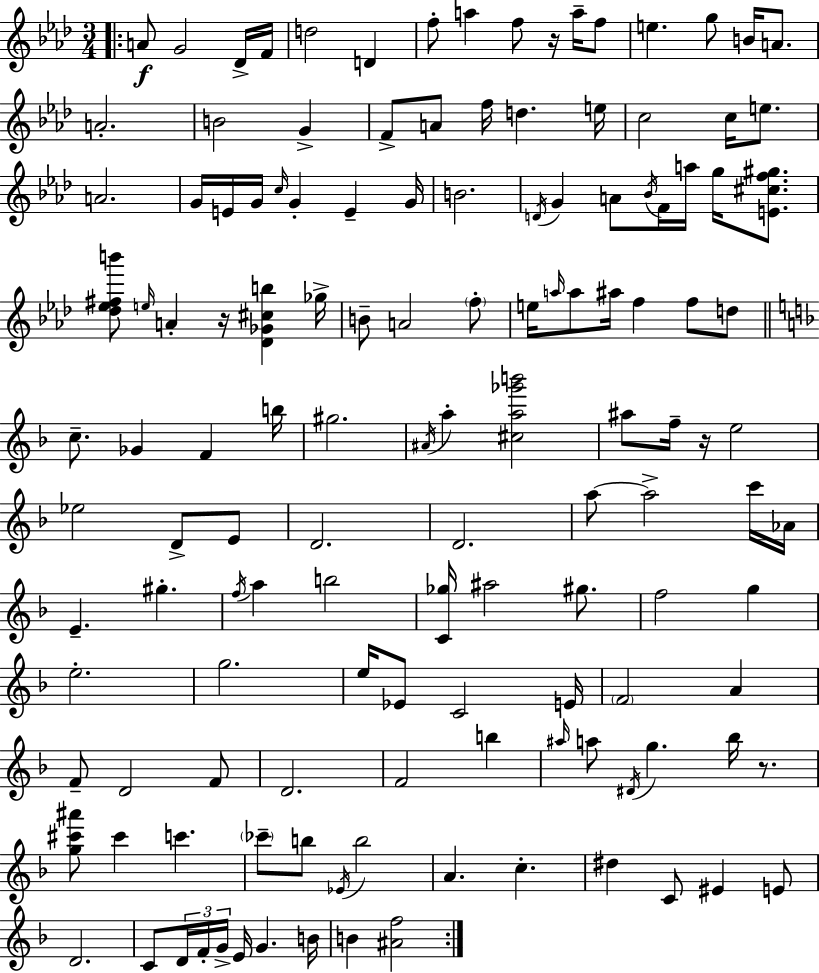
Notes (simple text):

A4/e G4/h Db4/s F4/s D5/h D4/q F5/e A5/q F5/e R/s A5/s F5/e E5/q. G5/e B4/s A4/e. A4/h. B4/h G4/q F4/e A4/e F5/s D5/q. E5/s C5/h C5/s E5/e. A4/h. G4/s E4/s G4/s {C5/s} G4/q E4/q G4/s B4/h. {D4/s} G4/q A4/e {Bb4/s} F4/s A5/s G5/s [E4,C#5,F5,G#5]/e. [Db5,Eb5,F#5,B6]/e {E5/s} A4/q R/s [Db4,Gb4,C#5,B5]/q Gb5/s B4/e A4/h F5/e E5/s {A5/s} A5/e A#5/s F5/q F5/e D5/e C5/e. Gb4/q F4/q B5/s G#5/h. {A#4/s} A5/q [C#5,A5,Gb6,B6]/h A#5/e F5/s R/s E5/h Eb5/h D4/e E4/e D4/h. D4/h. A5/e A5/h C6/s Ab4/s E4/q. G#5/q. {F5/s} A5/q B5/h [C4,Gb5]/s A#5/h G#5/e. F5/h G5/q E5/h. G5/h. E5/s Eb4/e C4/h E4/s F4/h A4/q F4/e D4/h F4/e D4/h. F4/h B5/q {A#5/s} A5/e {D#4/s} G5/q. Bb5/s R/e. [G5,C#6,A#6]/e C#6/q C6/q. Cb6/e B5/e {Eb4/s} B5/h A4/q. C5/q. D#5/q C4/e E#4/q E4/e D4/h. C4/e 3(D4/s F4/s G4/s) E4/s G4/q. B4/s B4/q [A#4,F5]/h